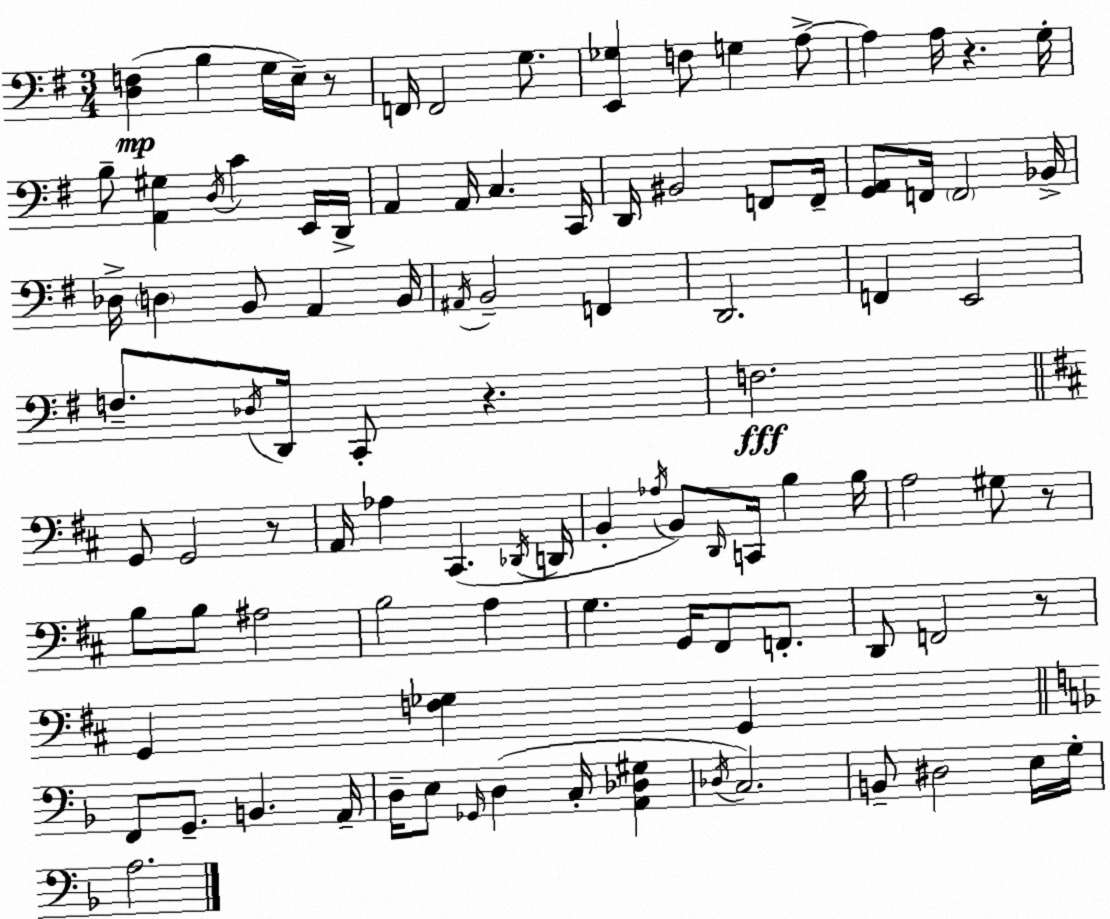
X:1
T:
M:3/4
L:1/8
K:Em clef=bass
(!mp![D,=F,]2 B,2 G,/2 !tenuto!E,/2) z | =F,,/2 =F,,4 G,3/2 | [E,,_G,]2 =F, =G,2 !accent!A,- | A,2 A,/2 z3 .G,/2 |
!tenuto!B, [A,,^G,]2 {/D,/2} C2 E,,/2 !accent!D,,/2 | A,,2 A,,/2 C,3 C,,/2 | D,,/2 ^B,,4 =F,, !tenuto!=F,,/2 | [G,,A,,] =F,,/2 =F,,4 !accent!_B,,/2 |
!accent!_D,/2 =D,2 B,, A,,2 B,,/2 | {/^A,,/2} !tenuto!B,,4 =F,,2 | D,,6 | =F,,2 E,,4 |
!tenuto!=F,3/2 {/_D,/2} =D,,/2 .C,, z3 | !fff!=F,6 ||
K:D clef=bass
G,, G,,4 z | A,,/2 _A,2 (C,,3 {/_D,,/2} =D,,/2 | .B,,2 {/_A,/2} B,,) {D,,/2} =C,,/2 B,2 B,/2 | A,4 ^G, z |
B, B, ^A,4 | B,4 A,2 | G,3 G,,/2 F,, .=F,,3/2 | D,, =F,,4 z |
G,,2 [=F,_G,]2 =G,,2 ||
K:Dm clef=bass
F,, !tenuto!G,,3/2 =B,,3 !tenuto!A,,/2 | !tenuto!D,/2 E, {_G,,/2} (D,2 .C,/2 [A,,_D,^G,]2 | {/_D,/2} C,6) | !tenuto!=B,, ^D,4 E,/2 .G,/2 |
A,6 |]